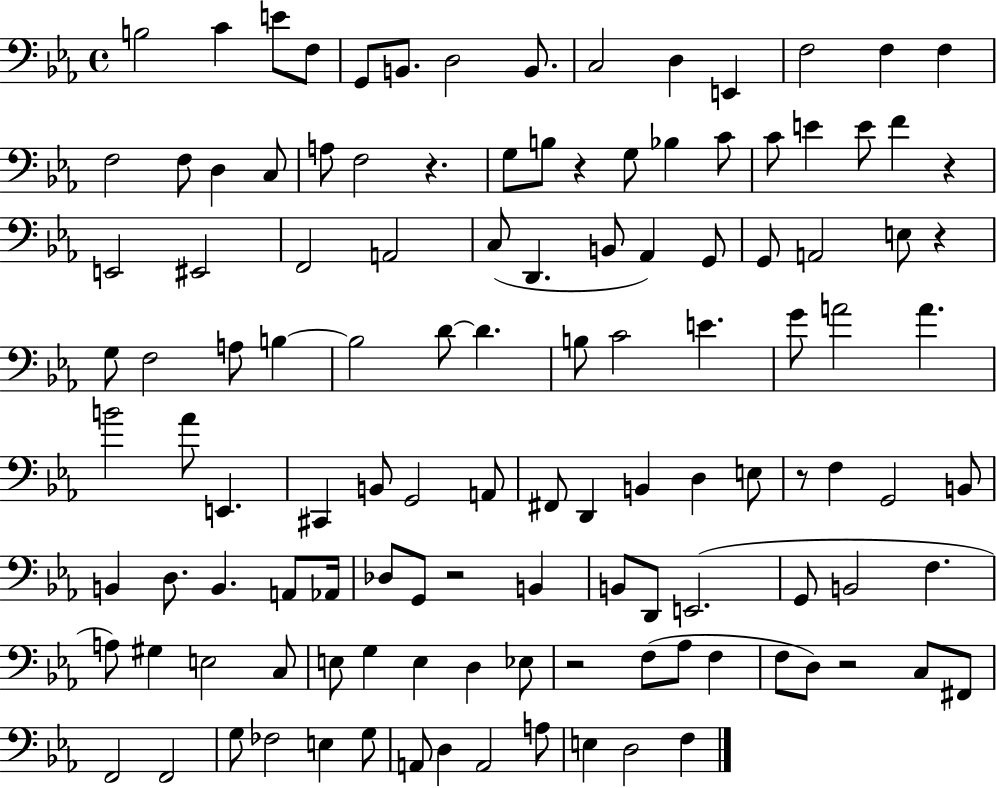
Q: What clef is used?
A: bass